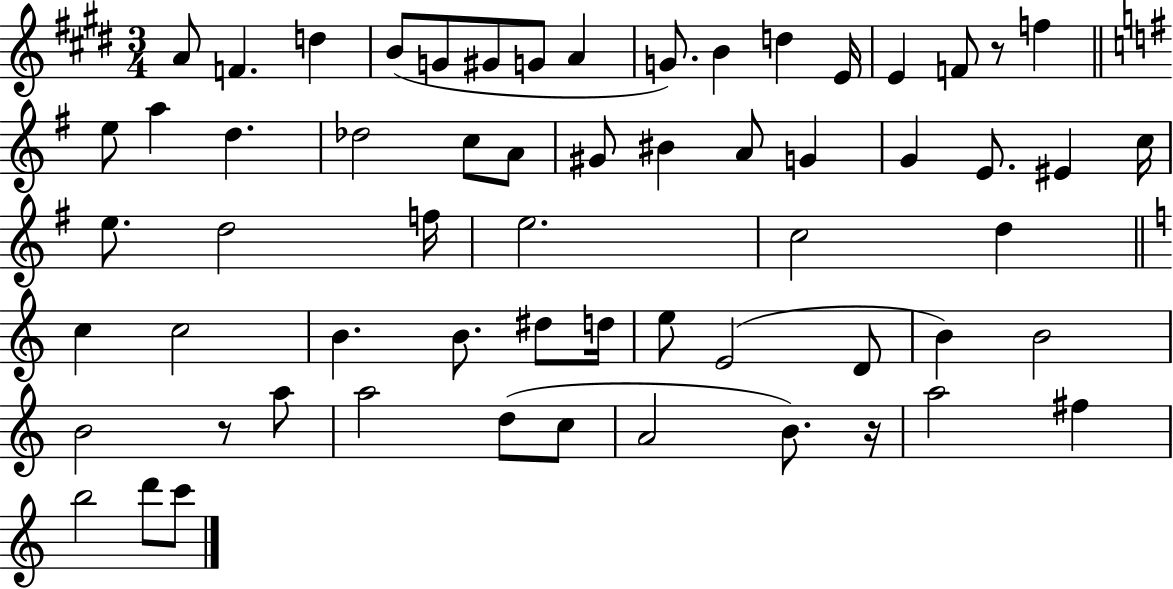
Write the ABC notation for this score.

X:1
T:
M:3/4
L:1/8
K:E
A =F3 =d2 | (B =G ^G =G A2 | =G3/2) B2 =d2 E/2 | E2 =F z =f2 ||
K:G
e a2 d3 | _d4 c A | ^G ^B2 A =G2 | G2 E3/2 ^E2 c/2 |
e3/2 d4 =f/2 | e6 | c4 d2 ||
K:Am
c2 c4 | B3 B3/2 ^d =d/2 | e (E4 D | B2) B4 |
B4 z a | a4 (d c | A4 B3/2) z/2 | a4 ^f2 |
b4 d' c' |]